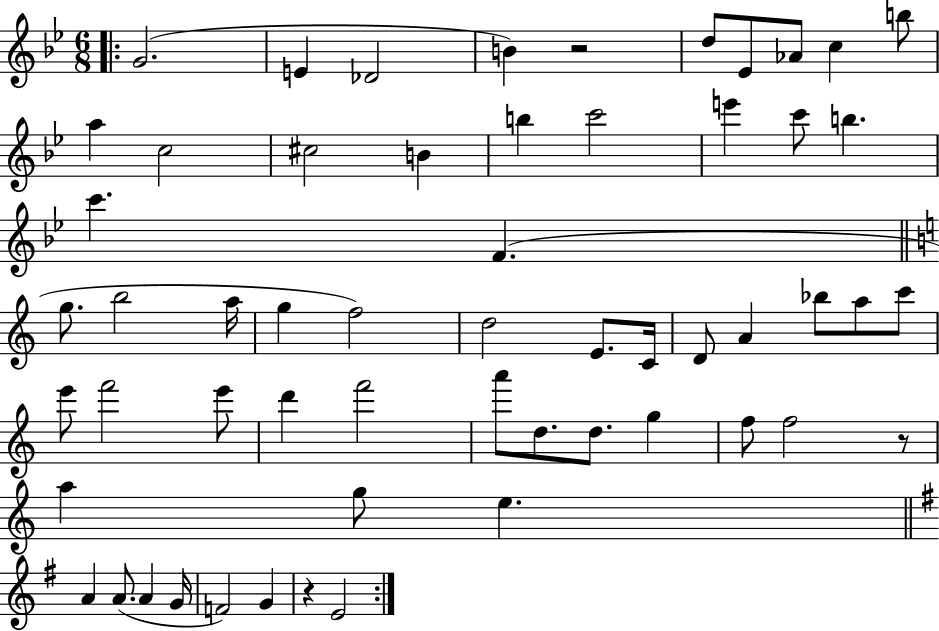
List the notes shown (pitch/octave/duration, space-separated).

G4/h. E4/q Db4/h B4/q R/h D5/e Eb4/e Ab4/e C5/q B5/e A5/q C5/h C#5/h B4/q B5/q C6/h E6/q C6/e B5/q. C6/q. F4/q. G5/e. B5/h A5/s G5/q F5/h D5/h E4/e. C4/s D4/e A4/q Bb5/e A5/e C6/e E6/e F6/h E6/e D6/q F6/h A6/e D5/e. D5/e. G5/q F5/e F5/h R/e A5/q G5/e E5/q. A4/q A4/e. A4/q G4/s F4/h G4/q R/q E4/h